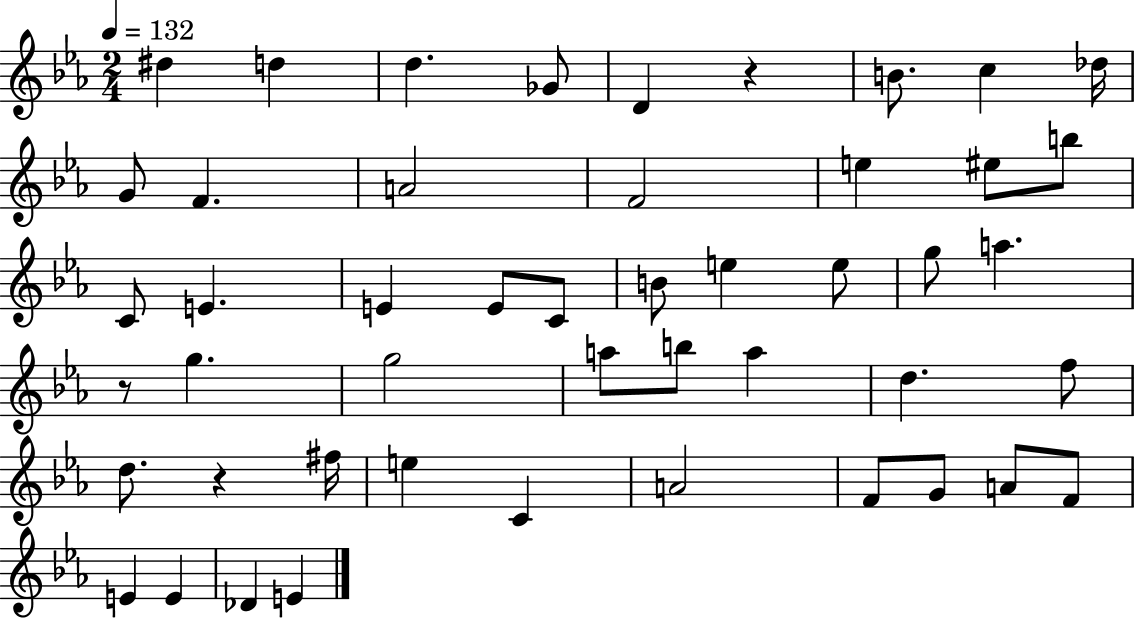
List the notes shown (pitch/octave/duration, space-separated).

D#5/q D5/q D5/q. Gb4/e D4/q R/q B4/e. C5/q Db5/s G4/e F4/q. A4/h F4/h E5/q E#5/e B5/e C4/e E4/q. E4/q E4/e C4/e B4/e E5/q E5/e G5/e A5/q. R/e G5/q. G5/h A5/e B5/e A5/q D5/q. F5/e D5/e. R/q F#5/s E5/q C4/q A4/h F4/e G4/e A4/e F4/e E4/q E4/q Db4/q E4/q